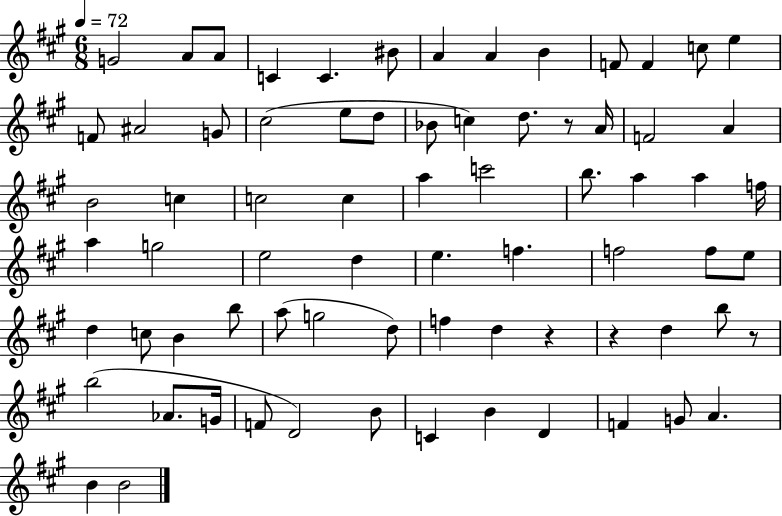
G4/h A4/e A4/e C4/q C4/q. B#4/e A4/q A4/q B4/q F4/e F4/q C5/e E5/q F4/e A#4/h G4/e C#5/h E5/e D5/e Bb4/e C5/q D5/e. R/e A4/s F4/h A4/q B4/h C5/q C5/h C5/q A5/q C6/h B5/e. A5/q A5/q F5/s A5/q G5/h E5/h D5/q E5/q. F5/q. F5/h F5/e E5/e D5/q C5/e B4/q B5/e A5/e G5/h D5/e F5/q D5/q R/q R/q D5/q B5/e R/e B5/h Ab4/e. G4/s F4/e D4/h B4/e C4/q B4/q D4/q F4/q G4/e A4/q. B4/q B4/h